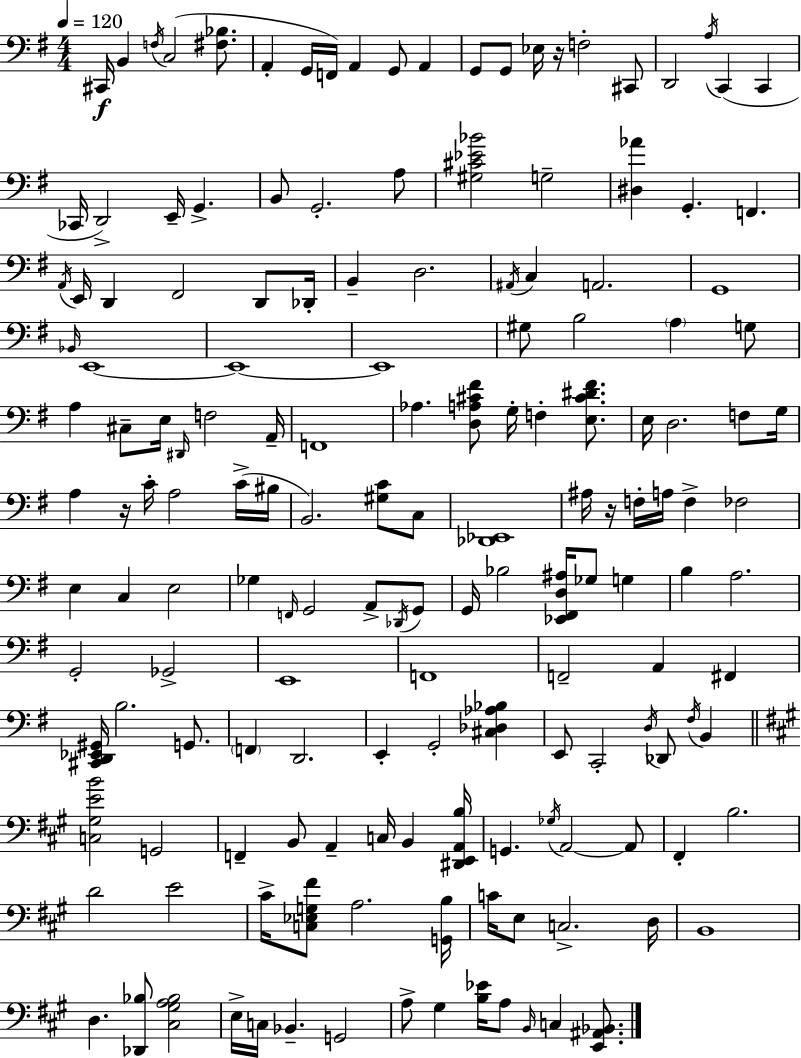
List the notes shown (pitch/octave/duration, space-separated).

C#2/s B2/q {F3/s} C3/h [F#3,Bb3]/e. A2/q G2/s F2/s A2/q G2/e A2/q G2/e G2/e Eb3/s R/s F3/h C#2/e D2/h {A3/s} C2/q C2/q Cb2/s D2/h E2/s G2/q. B2/e G2/h. A3/e [G#3,C#4,Eb4,Bb4]/h G3/h [D#3,Ab4]/q G2/q. F2/q. {A2/s} E2/s D2/q F#2/h D2/e Db2/s B2/q D3/h. {A#2/s} C3/q A2/h. G2/w {Bb2/s} E2/w E2/w E2/w G#3/e B3/h A3/q G3/e A3/q C#3/e E3/s {D#2/s} F3/h A2/s F2/w Ab3/q. [D3,A3,C#4,F#4]/e G3/s F3/q [E3,C#4,D#4,F#4]/e. E3/s D3/h. F3/e G3/s A3/q R/s C4/s A3/h C4/s B#3/s B2/h. [G#3,C4]/e C3/e [Db2,Eb2]/w A#3/s R/s F3/s A3/s F3/q Fb3/h E3/q C3/q E3/h Gb3/q {F2/s} G2/h A2/e {Db2/s} G2/e G2/s Bb3/h [Eb2,F#2,D3,A#3]/s Gb3/e G3/q B3/q A3/h. G2/h Gb2/h E2/w F2/w F2/h A2/q F#2/q [C#2,D2,Eb2,G#2]/s B3/h. G2/e. F2/q D2/h. E2/q G2/h [C#3,Db3,Ab3,Bb3]/q E2/e C2/h {D3/s} Db2/e {F#3/s} B2/q [C3,G#3,E4,B4]/h G2/h F2/q B2/e A2/q C3/s B2/q [D#2,E2,A2,B3]/s G2/q. {Gb3/s} A2/h A2/e F#2/q B3/h. D4/h E4/h C#4/s [C3,Eb3,G3,F#4]/e A3/h. [G2,B3]/s C4/s E3/e C3/h. D3/s B2/w D3/q. [Db2,Bb3]/e [C#3,G#3,A3,Bb3]/h E3/s C3/s Bb2/q. G2/h A3/e G#3/q [B3,Eb4]/s A3/e {B2/s} C3/q [E2,A#2,Bb2]/e.